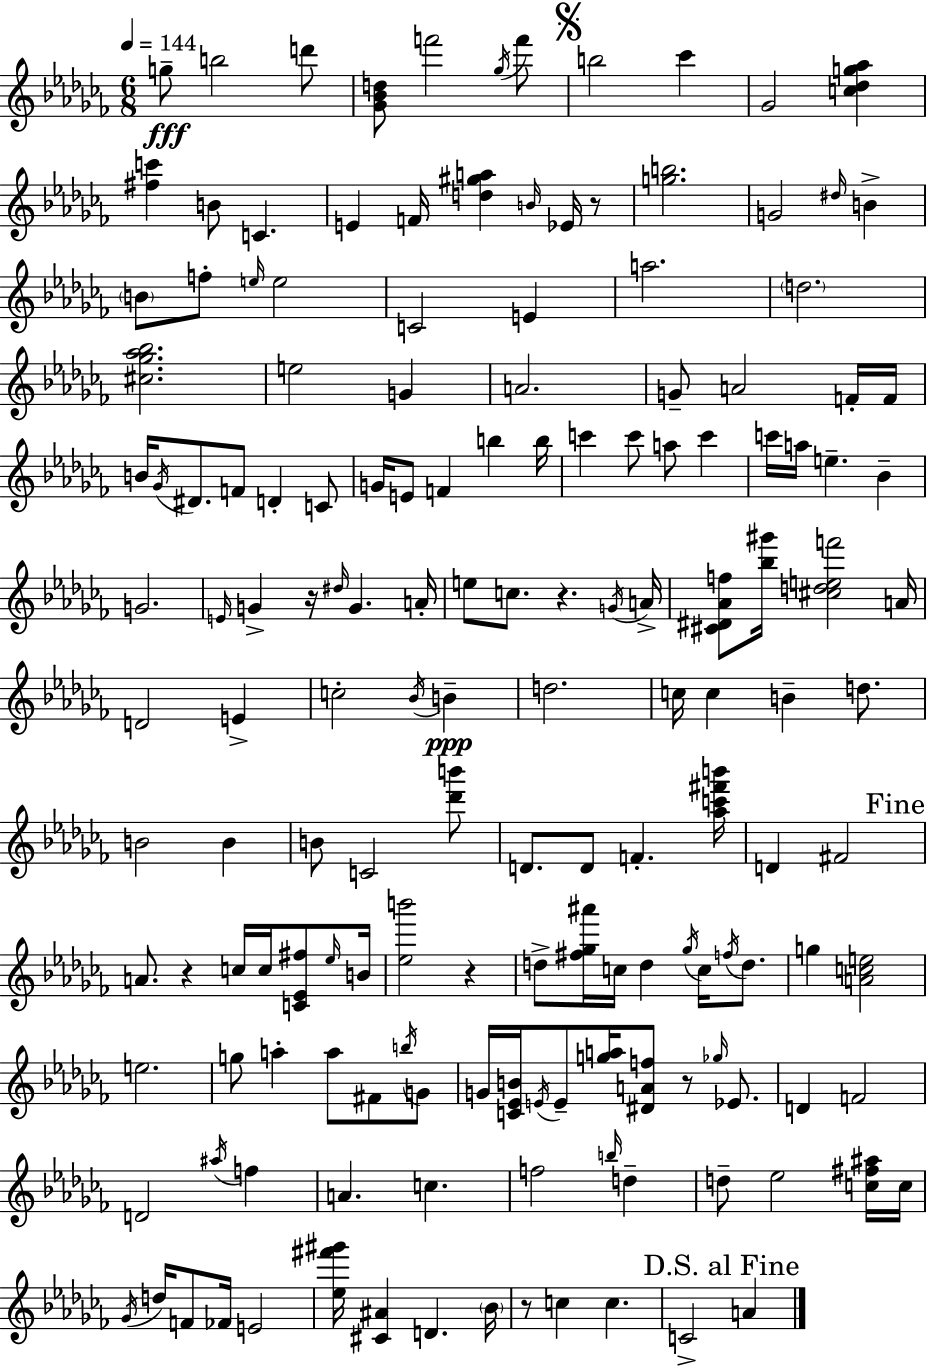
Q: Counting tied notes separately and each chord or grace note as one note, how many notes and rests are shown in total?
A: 159